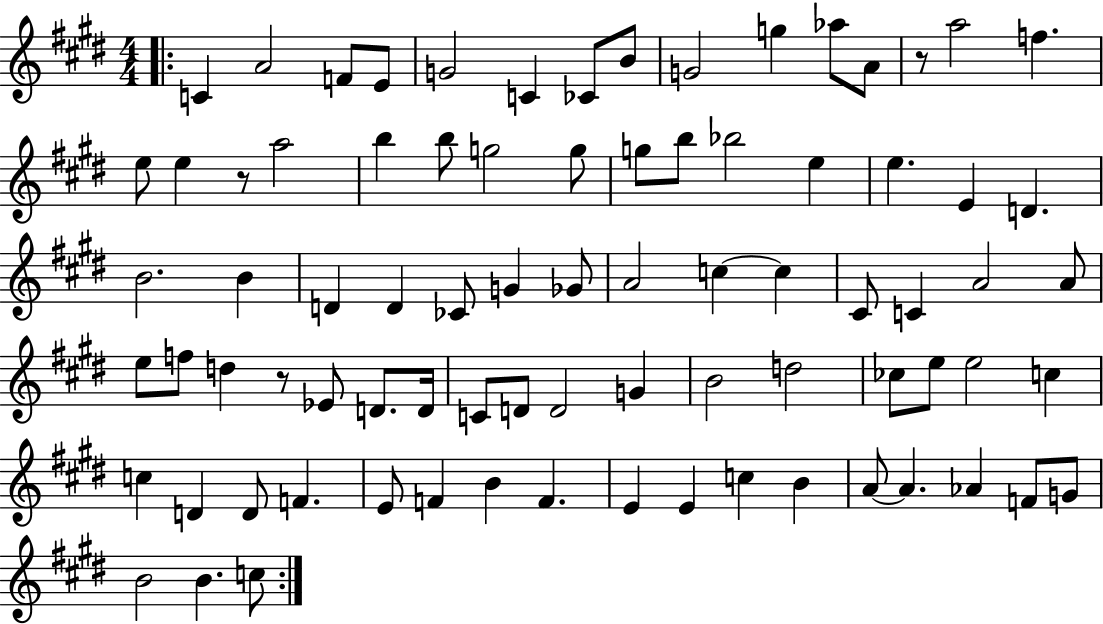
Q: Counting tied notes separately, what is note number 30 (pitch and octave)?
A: B4